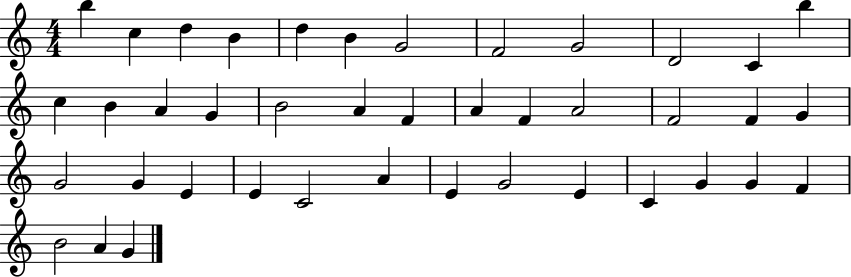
X:1
T:
M:4/4
L:1/8
K:C
b2 c2 d2 B2 | d2 B2 G4 | F4 G4 | D4 C2 b2 |
c2 B2 A2 G2 | B4 A2 F2 | A2 F2 A4 | F4 F2 G2 |
G4 G2 E2 | E2 C4 A2 | E2 G4 E2 | C2 G2 G2 F2 |
B4 A2 G2 |]